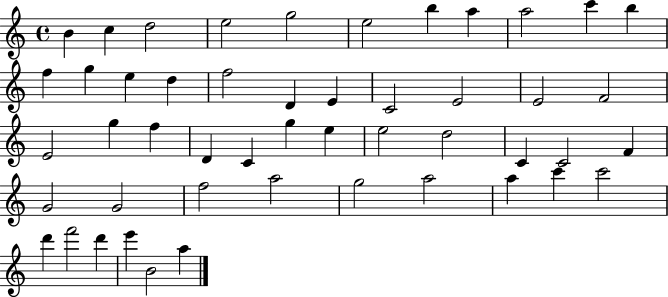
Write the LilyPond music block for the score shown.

{
  \clef treble
  \time 4/4
  \defaultTimeSignature
  \key c \major
  b'4 c''4 d''2 | e''2 g''2 | e''2 b''4 a''4 | a''2 c'''4 b''4 | \break f''4 g''4 e''4 d''4 | f''2 d'4 e'4 | c'2 e'2 | e'2 f'2 | \break e'2 g''4 f''4 | d'4 c'4 g''4 e''4 | e''2 d''2 | c'4 c'2 f'4 | \break g'2 g'2 | f''2 a''2 | g''2 a''2 | a''4 c'''4 c'''2 | \break d'''4 f'''2 d'''4 | e'''4 b'2 a''4 | \bar "|."
}